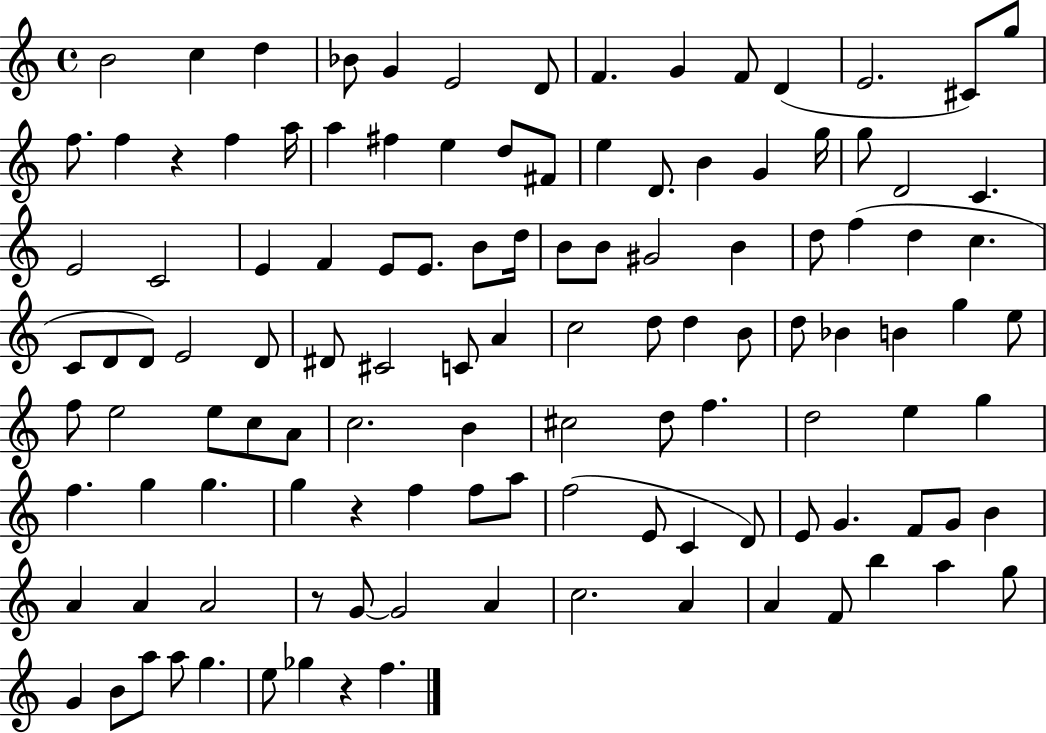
X:1
T:
M:C
L:1/8
K:C
B4 c2 d2 | _B G2 E4 D | F3 G2 F (D2 | E6 ^C) g |
f3/2 f2 z2 f2 a/2 | a2 ^f2 e2 d ^F | e2 D3/2 B2 G2 g/2 | g D4 C3 |
E4 C4 | E2 F2 E E3/2 B d/2 | B B ^G4 B2 | d (f2 d2 c3 |
C D D) E4 D | ^D ^C4 =C A2 | c4 d d2 B | d _B2 =B2 g2 e |
f e4 e c A | c6 B2 | ^c4 d f3 | d4 e2 g2 |
f3 g2 g3 | g2 z2 f2 f a | (f4 E C2 D) | E G3 F G B2 |
A2 A2 A4 | z G- G4 A2 | c6 A2 | A2 F b2 a2 g |
G2 B a a g3 | e _g2 z2 f3 |]